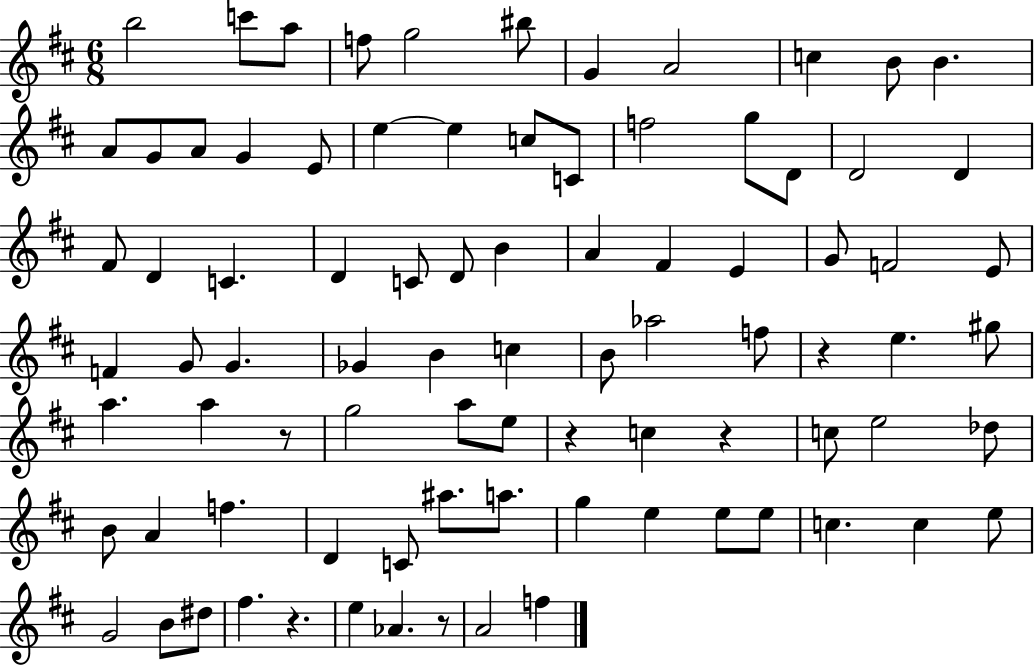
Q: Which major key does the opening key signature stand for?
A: D major